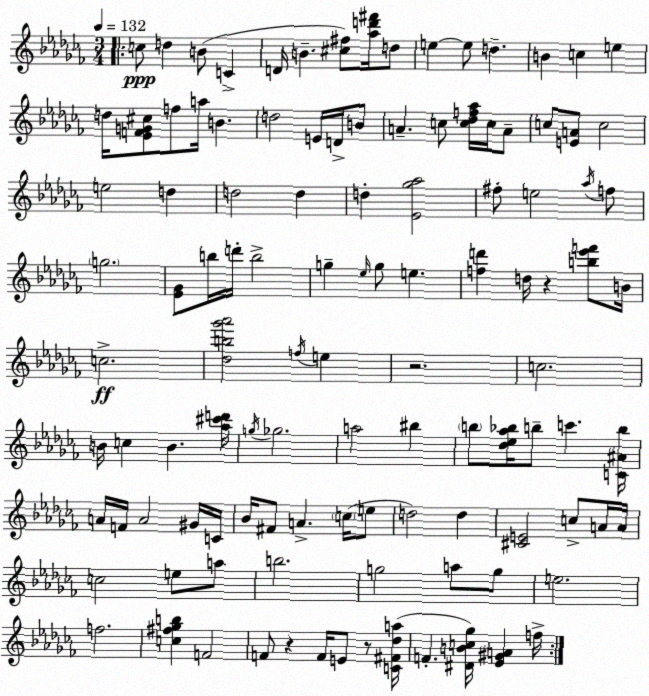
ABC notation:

X:1
T:
M:3/4
L:1/8
Q:1/4=132
K:Abm
|: !ppp!=c =d2 (=B !accent!=C2 | =D/2 !tenuto!=B3 [^c^f]) [a=d'^f']/2 =d | =e2- =e !tenuto!=d3 | =B2 =c2 =e2 |
=d/2 [E=F=G^c] =f =a/2 =B3 | =d4 =E/2 !accent!=D/2 =B | !tenuto!=A3 =c [=cd=f_a]/2 =c/2 !tenuto!=A | =c [=E=A] =c4 |
=e4 =d2 | =d4 =d2 | .=d2 [Ega]4 | .^f =e4 {/a/2} =f |
=g6 | [EG] =b/2 .=d'/2 !accent!=b4 | !tenuto!=g2 {e/2} =g =e3 | [=f=d']2 =d/2 z2 [=be'=f'] =B/2 |
!ff!!accent!=c6 | [d=bg'a']4 {/=f/2} =e2 | z6 | =c6 |
=B/2 =c2 =B3 [a^c'=d']/2 | {/=g/2} _g6 | =a4 ^b2 | =b [dea_b]/2 !tenuto!=b =c'3 [=C^A=b]/2 |
=A/2 =F/2 =A4 ^G/2 =C/2 | B/2 ^F !accent!=A3 (=c/2 =e | =d4) =d2 | [^C=E]4 !accent!=c =A/2 =A/2 |
=c4 =e =a | =b6 | =g4 =a =g | =e6 |
=f6 | [=c^fg=b]2 =F4 | =F z2 =F/2 =E z ([=C^Fd=a]/2 | .=F3 [^D=B=cg]/2) [E^G=A]2 !accent!=f/2 :|